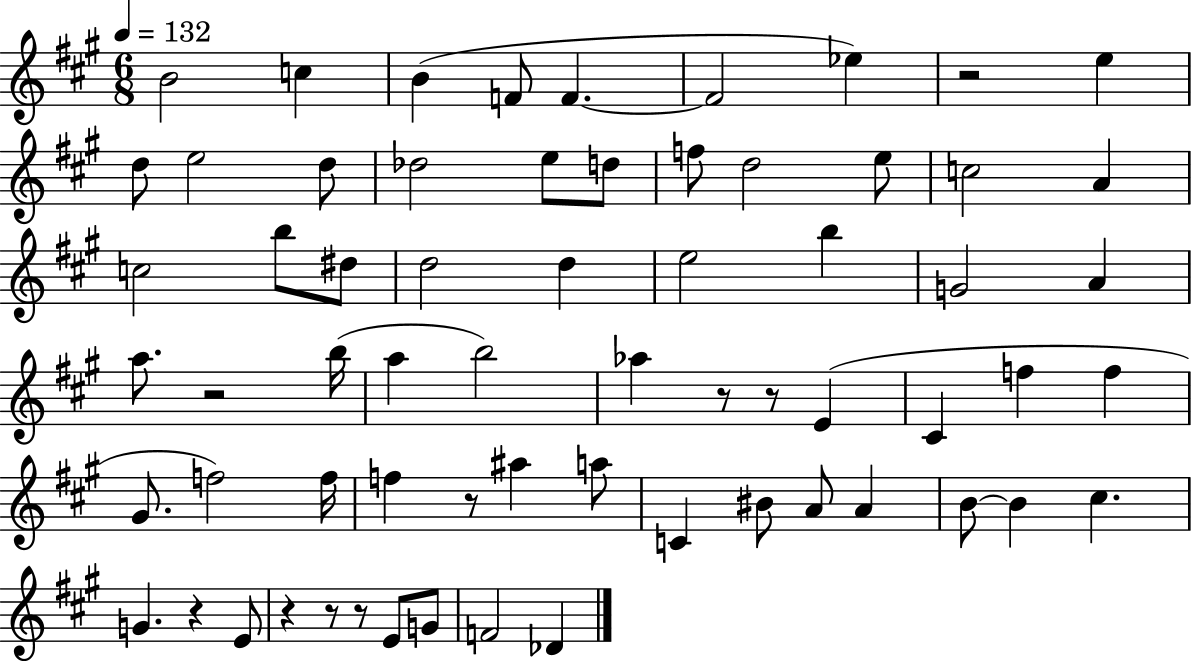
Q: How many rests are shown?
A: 9